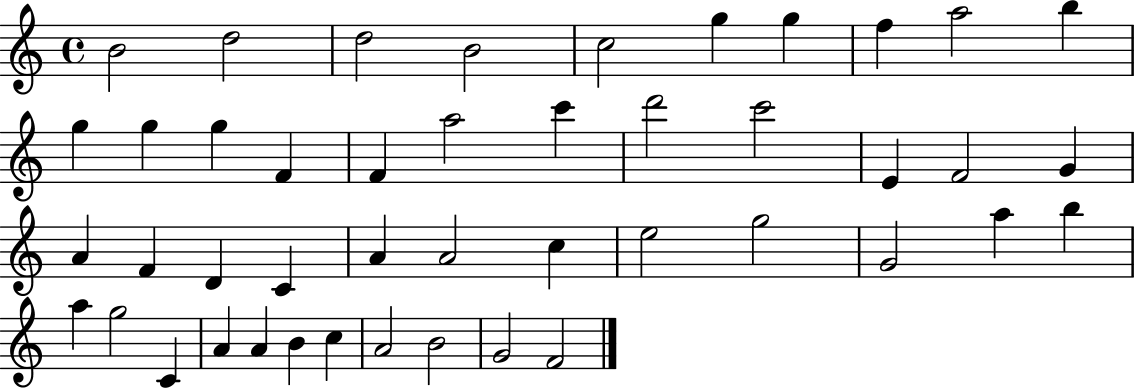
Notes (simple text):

B4/h D5/h D5/h B4/h C5/h G5/q G5/q F5/q A5/h B5/q G5/q G5/q G5/q F4/q F4/q A5/h C6/q D6/h C6/h E4/q F4/h G4/q A4/q F4/q D4/q C4/q A4/q A4/h C5/q E5/h G5/h G4/h A5/q B5/q A5/q G5/h C4/q A4/q A4/q B4/q C5/q A4/h B4/h G4/h F4/h